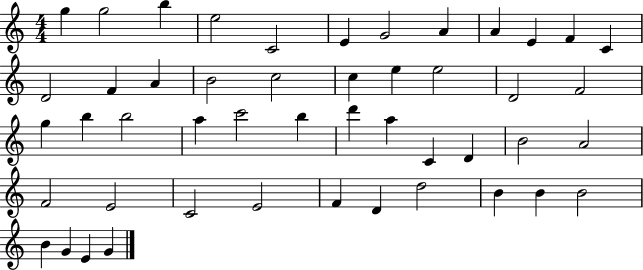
X:1
T:
M:4/4
L:1/8
K:C
g2 g4 b2 | e4 C4 | E2 G4 A2 | A2 E2 F2 C2 |
D4 F2 A2 | B4 c4 | c2 e2 e4 | D4 F4 |
g2 b2 b4 | a2 c'4 b2 | d'2 a2 C2 D2 | B4 A4 |
F4 E4 | C4 E4 | F2 D2 d4 | B2 B2 B4 |
B2 G2 E2 G2 |]